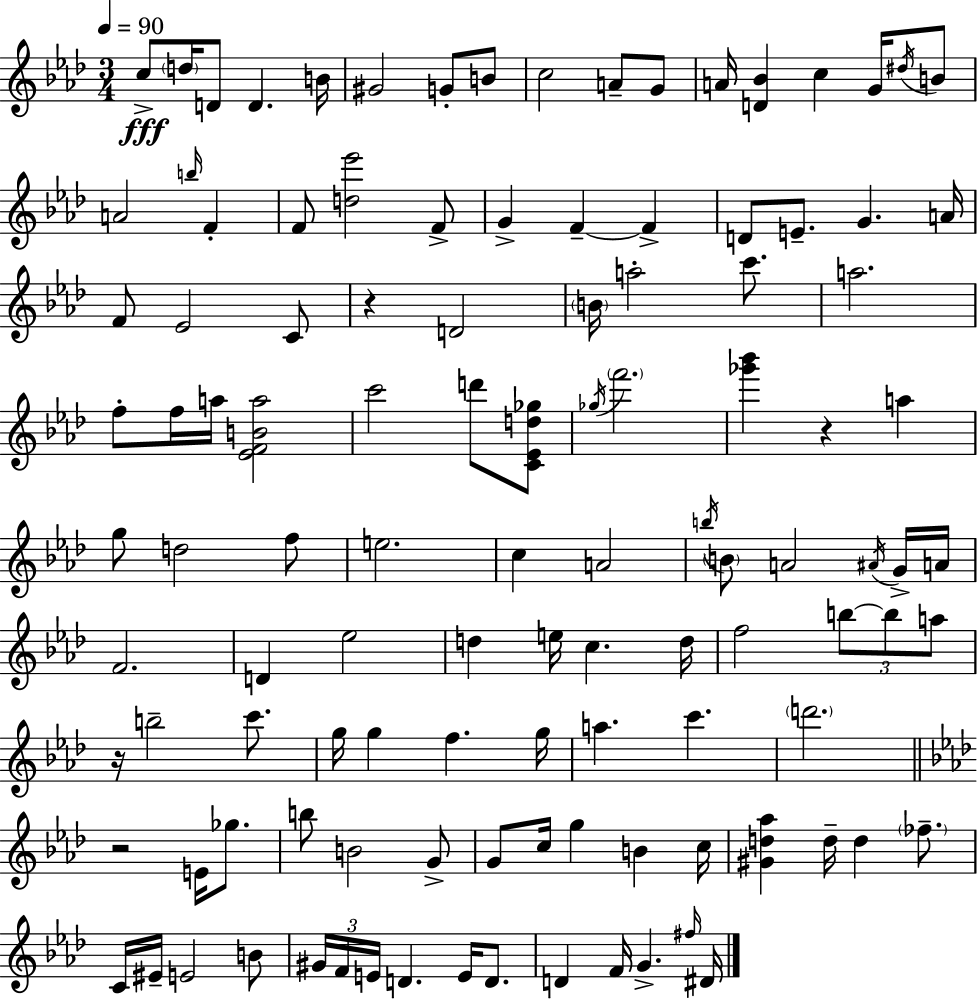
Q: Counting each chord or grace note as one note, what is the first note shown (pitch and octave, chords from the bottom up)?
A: C5